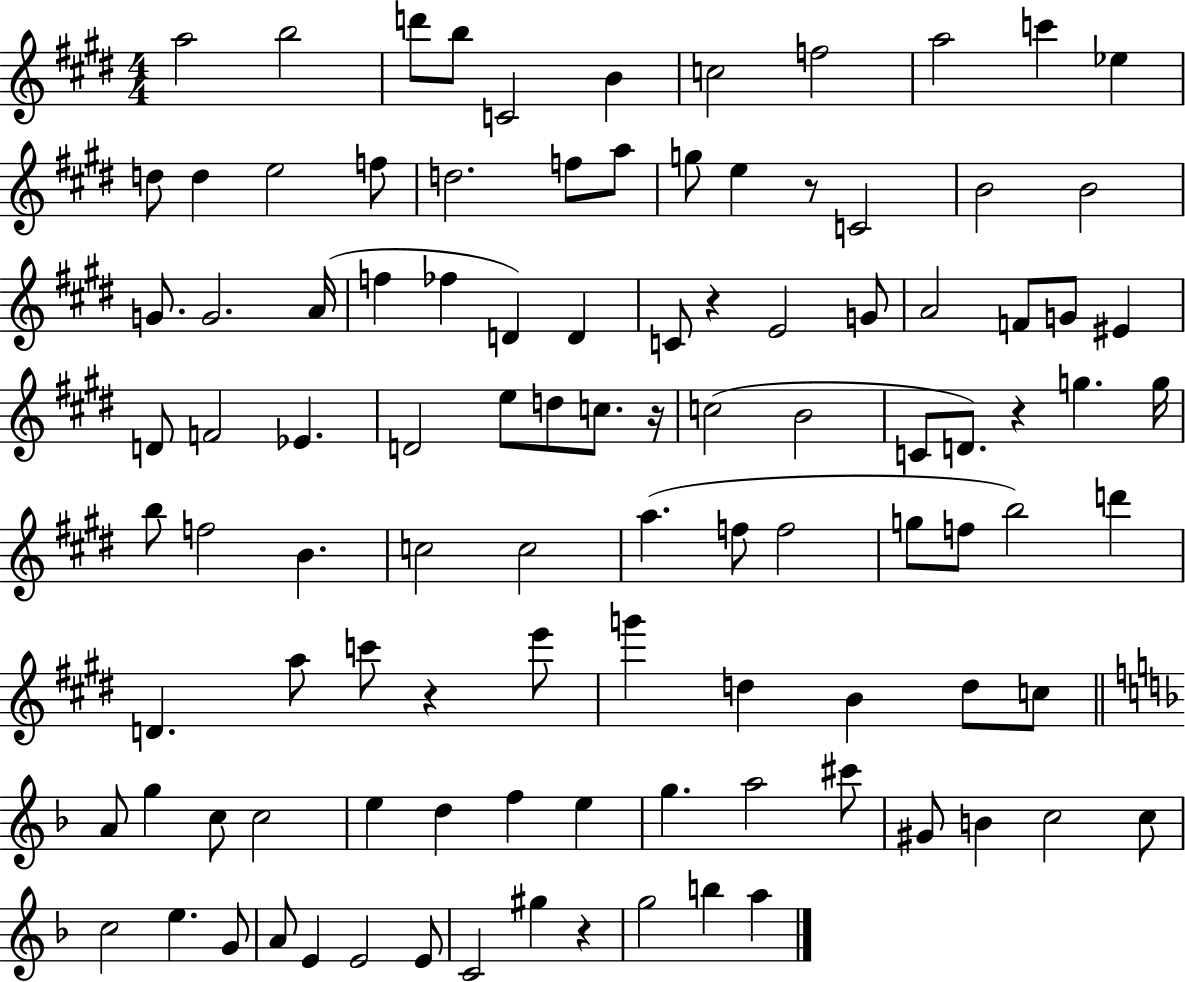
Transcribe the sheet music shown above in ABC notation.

X:1
T:
M:4/4
L:1/8
K:E
a4 b4 | =d' b =C4 B2 | =c4 =f4 | a4 =c'2 _e2 |
=d =d2 e4 =f | =d6 =f a | =g e2 z =C4 | B4 B4 |
=G3/2 =G6 (A/2 | =f2 _f2 =D2) =D2 | =C z2 E4 =G | A4 =F =G ^E2 |
=D =F4 _E3 | =D4 e =d =c3/2 z/2 | (=c4 B4 | =C =D3/2) z2 =g3 =g/2 |
b =f4 B3 | =c4 =c4 | (a3 =f =f4 | =g =f b4) =d'2 |
=D3 a =c' z2 e' | =g'2 =d2 B2 =d =c ||
K:F
A g2 c c4 | e2 d2 f2 e2 | g3 a4 ^c' | ^G =B2 c4 c |
c4 e3 G | A E2 E4 E | C4 ^g2 z2 | g4 =b2 a2 |]